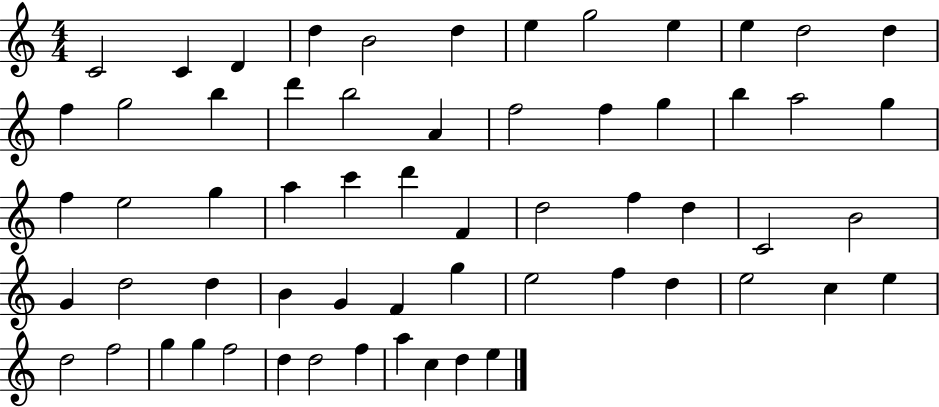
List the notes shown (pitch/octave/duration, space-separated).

C4/h C4/q D4/q D5/q B4/h D5/q E5/q G5/h E5/q E5/q D5/h D5/q F5/q G5/h B5/q D6/q B5/h A4/q F5/h F5/q G5/q B5/q A5/h G5/q F5/q E5/h G5/q A5/q C6/q D6/q F4/q D5/h F5/q D5/q C4/h B4/h G4/q D5/h D5/q B4/q G4/q F4/q G5/q E5/h F5/q D5/q E5/h C5/q E5/q D5/h F5/h G5/q G5/q F5/h D5/q D5/h F5/q A5/q C5/q D5/q E5/q